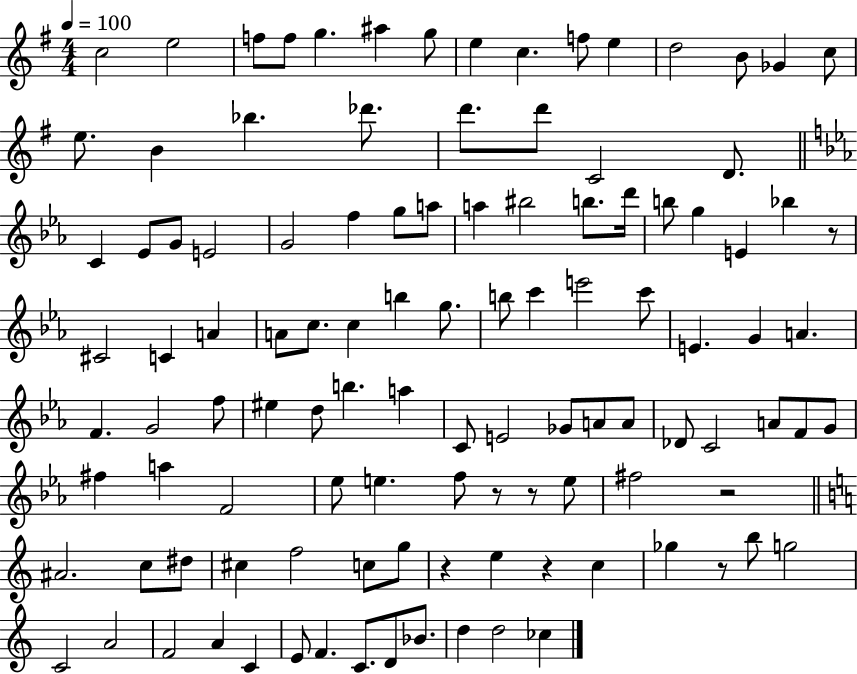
C5/h E5/h F5/e F5/e G5/q. A#5/q G5/e E5/q C5/q. F5/e E5/q D5/h B4/e Gb4/q C5/e E5/e. B4/q Bb5/q. Db6/e. D6/e. D6/e C4/h D4/e. C4/q Eb4/e G4/e E4/h G4/h F5/q G5/e A5/e A5/q B#5/h B5/e. D6/s B5/e G5/q E4/q Bb5/q R/e C#4/h C4/q A4/q A4/e C5/e. C5/q B5/q G5/e. B5/e C6/q E6/h C6/e E4/q. G4/q A4/q. F4/q. G4/h F5/e E#5/q D5/e B5/q. A5/q C4/e E4/h Gb4/e A4/e A4/e Db4/e C4/h A4/e F4/e G4/e F#5/q A5/q F4/h Eb5/e E5/q. F5/e R/e R/e E5/e F#5/h R/h A#4/h. C5/e D#5/e C#5/q F5/h C5/e G5/e R/q E5/q R/q C5/q Gb5/q R/e B5/e G5/h C4/h A4/h F4/h A4/q C4/q E4/e F4/q. C4/e. D4/e Bb4/e. D5/q D5/h Cb5/q